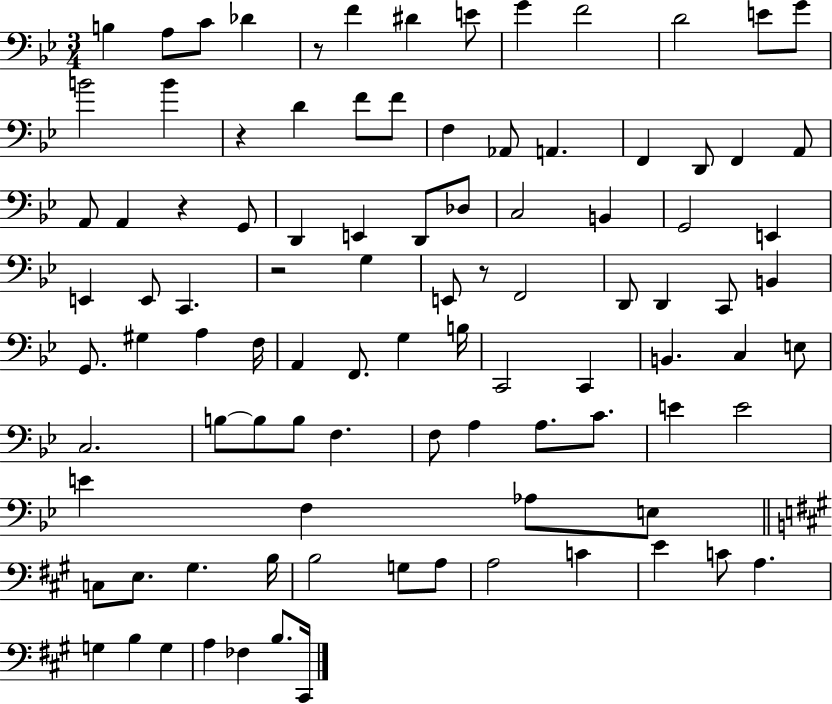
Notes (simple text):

B3/q A3/e C4/e Db4/q R/e F4/q D#4/q E4/e G4/q F4/h D4/h E4/e G4/e B4/h B4/q R/q D4/q F4/e F4/e F3/q Ab2/e A2/q. F2/q D2/e F2/q A2/e A2/e A2/q R/q G2/e D2/q E2/q D2/e Db3/e C3/h B2/q G2/h E2/q E2/q E2/e C2/q. R/h G3/q E2/e R/e F2/h D2/e D2/q C2/e B2/q G2/e. G#3/q A3/q F3/s A2/q F2/e. G3/q B3/s C2/h C2/q B2/q. C3/q E3/e C3/h. B3/e B3/e B3/e F3/q. F3/e A3/q A3/e. C4/e. E4/q E4/h E4/q F3/q Ab3/e E3/e C3/e E3/e. G#3/q. B3/s B3/h G3/e A3/e A3/h C4/q E4/q C4/e A3/q. G3/q B3/q G3/q A3/q Fb3/q B3/e. C#2/s